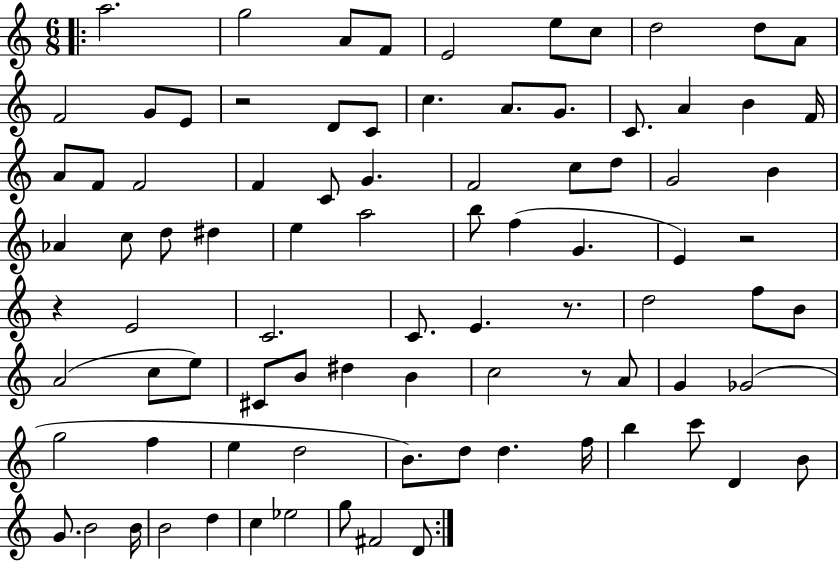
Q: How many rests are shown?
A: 5